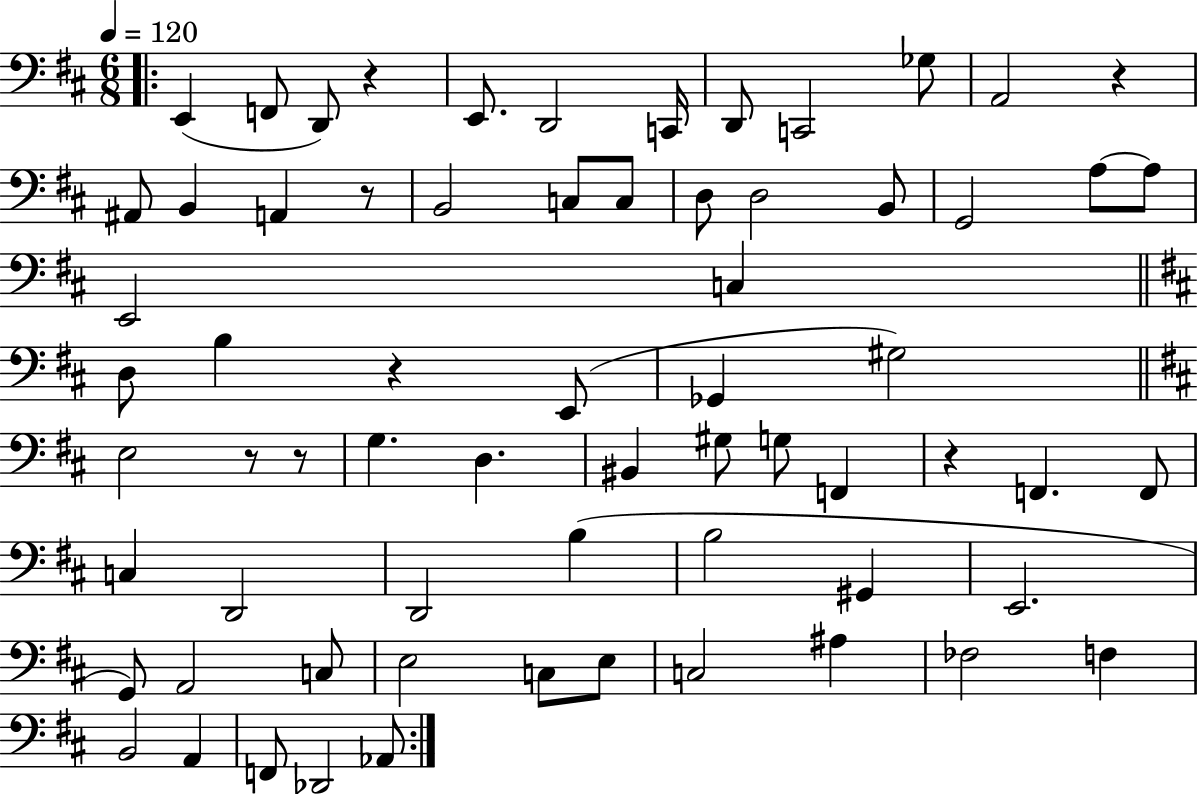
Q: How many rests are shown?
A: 7